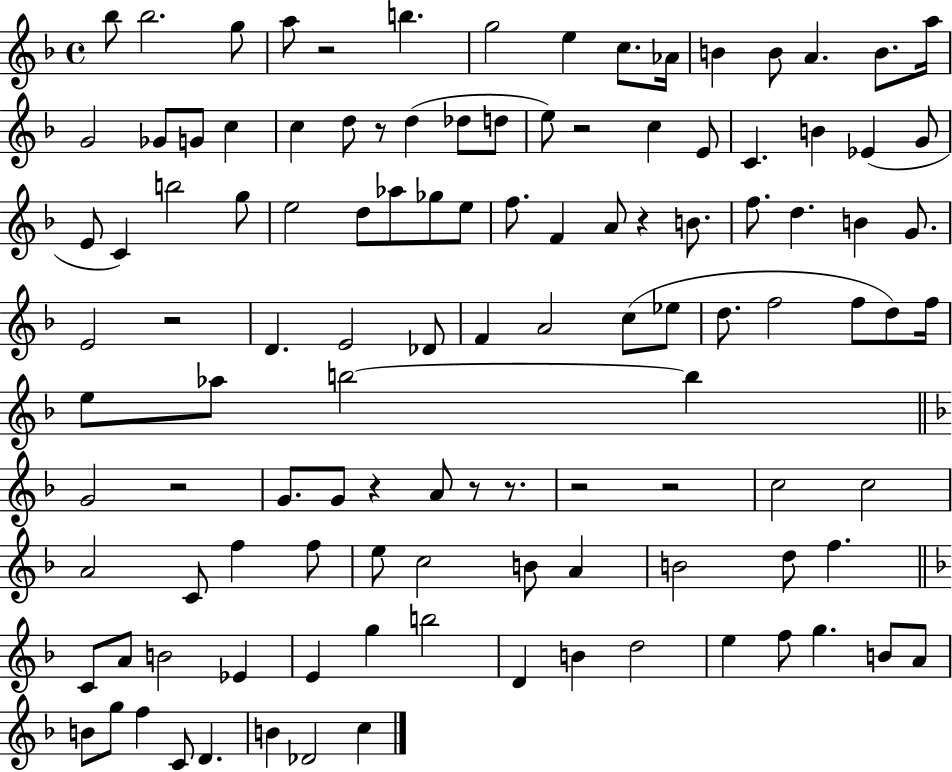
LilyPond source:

{
  \clef treble
  \time 4/4
  \defaultTimeSignature
  \key f \major
  bes''8 bes''2. g''8 | a''8 r2 b''4. | g''2 e''4 c''8. aes'16 | b'4 b'8 a'4. b'8. a''16 | \break g'2 ges'8 g'8 c''4 | c''4 d''8 r8 d''4( des''8 d''8 | e''8) r2 c''4 e'8 | c'4. b'4 ees'4( g'8 | \break e'8 c'4) b''2 g''8 | e''2 d''8 aes''8 ges''8 e''8 | f''8. f'4 a'8 r4 b'8. | f''8. d''4. b'4 g'8. | \break e'2 r2 | d'4. e'2 des'8 | f'4 a'2 c''8( ees''8 | d''8. f''2 f''8 d''8) f''16 | \break e''8 aes''8 b''2~ b''4 | \bar "||" \break \key d \minor g'2 r2 | g'8. g'8 r4 a'8 r8 r8. | r2 r2 | c''2 c''2 | \break a'2 c'8 f''4 f''8 | e''8 c''2 b'8 a'4 | b'2 d''8 f''4. | \bar "||" \break \key d \minor c'8 a'8 b'2 ees'4 | e'4 g''4 b''2 | d'4 b'4 d''2 | e''4 f''8 g''4. b'8 a'8 | \break b'8 g''8 f''4 c'8 d'4. | b'4 des'2 c''4 | \bar "|."
}